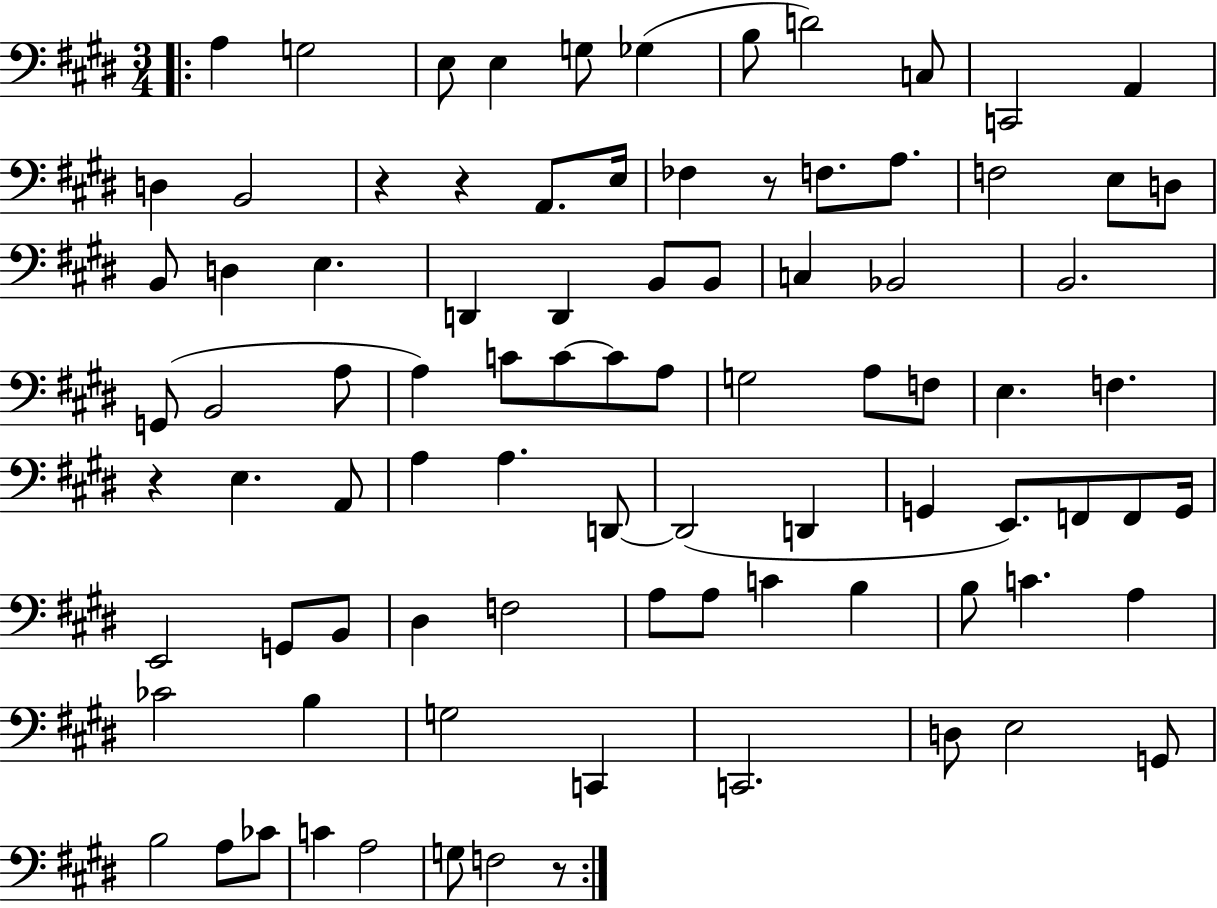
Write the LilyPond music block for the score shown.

{
  \clef bass
  \numericTimeSignature
  \time 3/4
  \key e \major
  \repeat volta 2 { \bar ".|:" a4 g2 | e8 e4 g8 ges4( | b8 d'2) c8 | c,2 a,4 | \break d4 b,2 | r4 r4 a,8. e16 | fes4 r8 f8. a8. | f2 e8 d8 | \break b,8 d4 e4. | d,4 d,4 b,8 b,8 | c4 bes,2 | b,2. | \break g,8( b,2 a8 | a4) c'8 c'8~ c'8 a8 | g2 a8 f8 | e4. f4. | \break r4 e4. a,8 | a4 a4. d,8~ | d,2( d,4 | g,4 e,8.) f,8 f,8 g,16 | \break e,2 g,8 b,8 | dis4 f2 | a8 a8 c'4 b4 | b8 c'4. a4 | \break ces'2 b4 | g2 c,4 | c,2. | d8 e2 g,8 | \break b2 a8 ces'8 | c'4 a2 | g8 f2 r8 | }
}